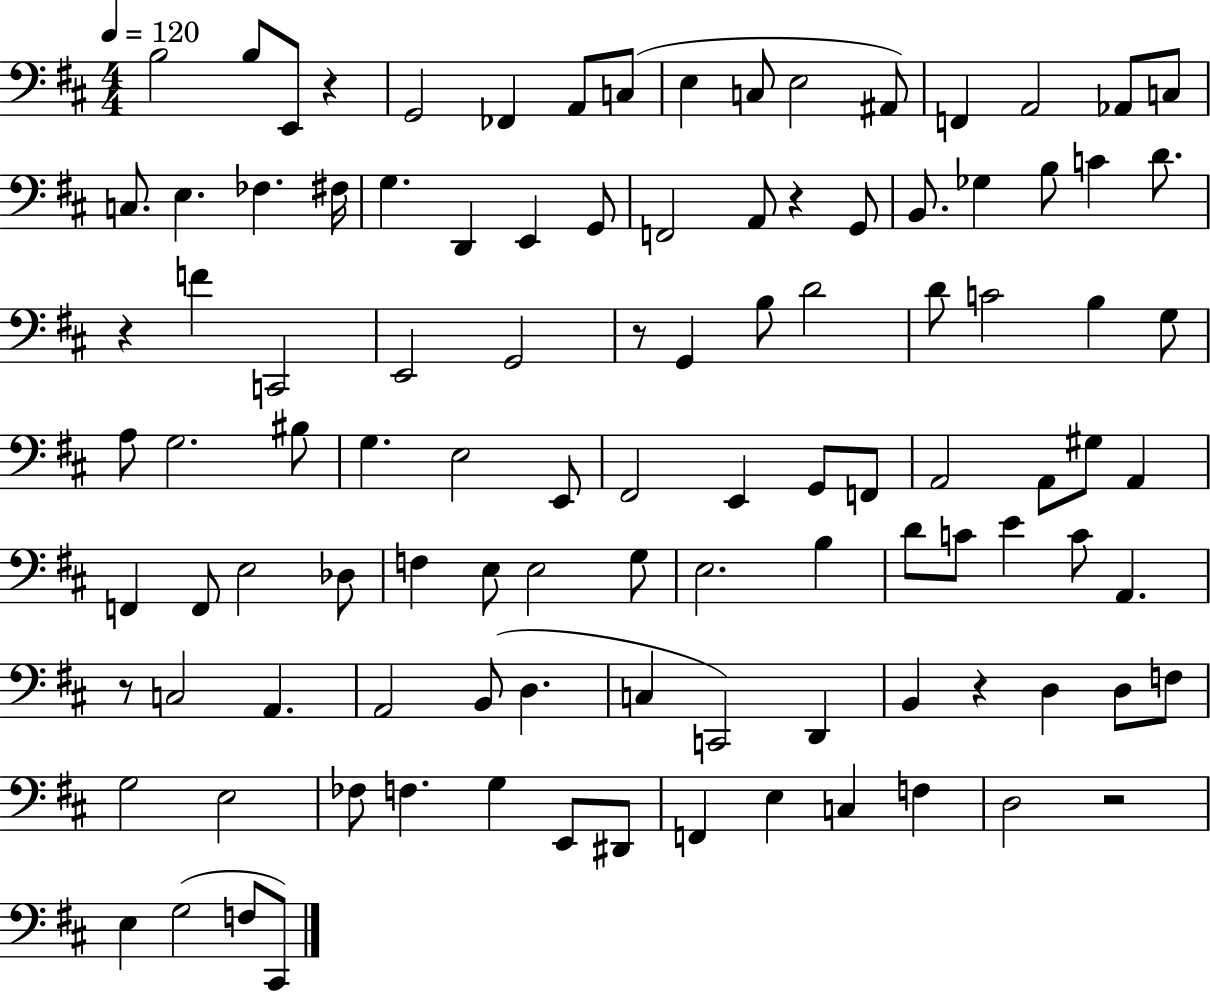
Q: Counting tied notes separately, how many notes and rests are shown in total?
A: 106